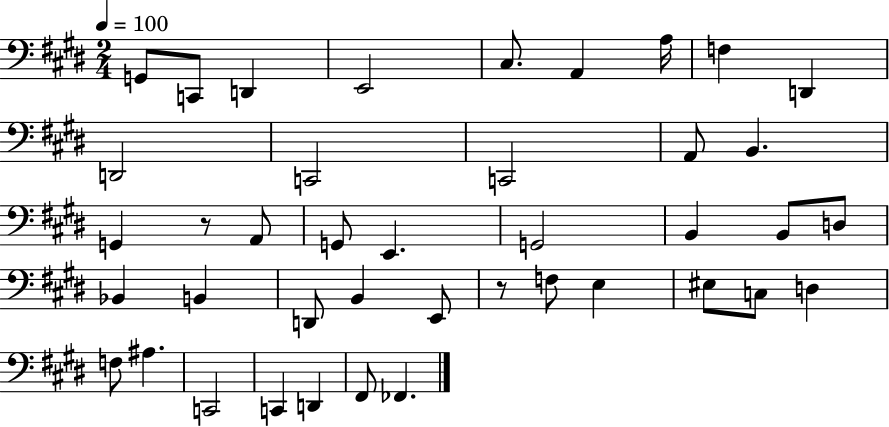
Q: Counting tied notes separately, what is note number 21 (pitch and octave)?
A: B2